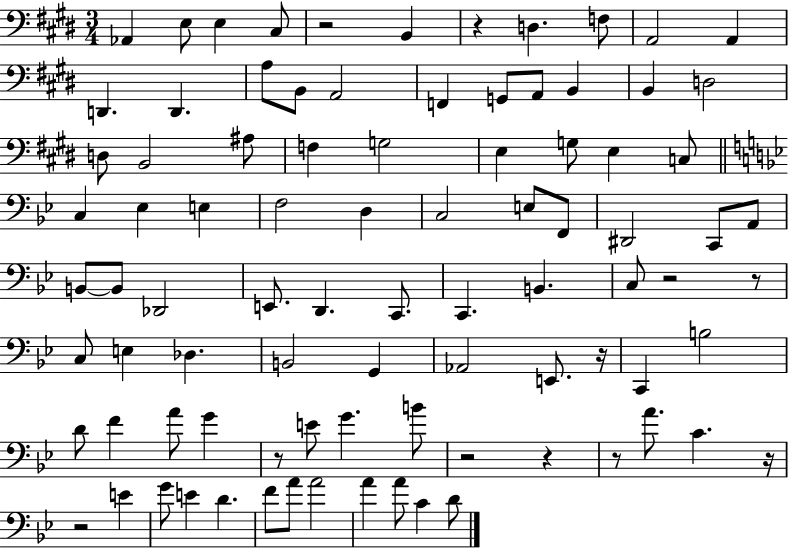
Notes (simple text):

Ab2/q E3/e E3/q C#3/e R/h B2/q R/q D3/q. F3/e A2/h A2/q D2/q. D2/q. A3/e B2/e A2/h F2/q G2/e A2/e B2/q B2/q D3/h D3/e B2/h A#3/e F3/q G3/h E3/q G3/e E3/q C3/e C3/q Eb3/q E3/q F3/h D3/q C3/h E3/e F2/e D#2/h C2/e A2/e B2/e B2/e Db2/h E2/e. D2/q. C2/e. C2/q. B2/q. C3/e R/h R/e C3/e E3/q Db3/q. B2/h G2/q Ab2/h E2/e. R/s C2/q B3/h D4/e F4/q A4/e G4/q R/e E4/e G4/q. B4/e R/h R/q R/e A4/e. C4/q. R/s R/h E4/q G4/e E4/q D4/q. F4/e A4/e A4/h A4/q A4/e C4/q D4/e